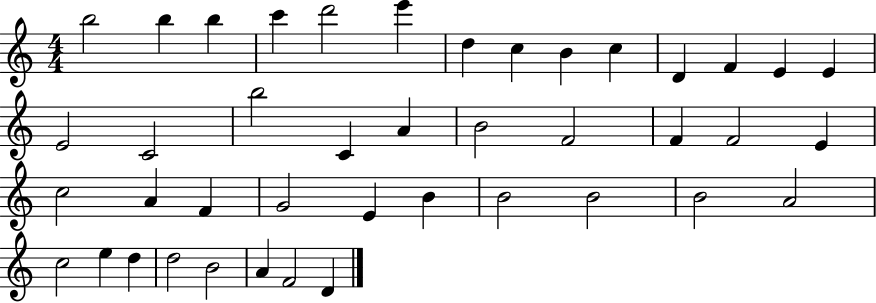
X:1
T:
M:4/4
L:1/8
K:C
b4 b2 b2 | c'2 d'4 e'2 | d2 c2 B2 c2 | D2 F2 E2 E2 |
E4 C4 | b4 C2 A2 | B4 F4 | F2 F4 E2 |
c4 A2 F2 | G4 E2 B2 | B4 B4 | B4 A4 |
c4 e2 d2 | d4 B4 | A2 F4 D2 |]